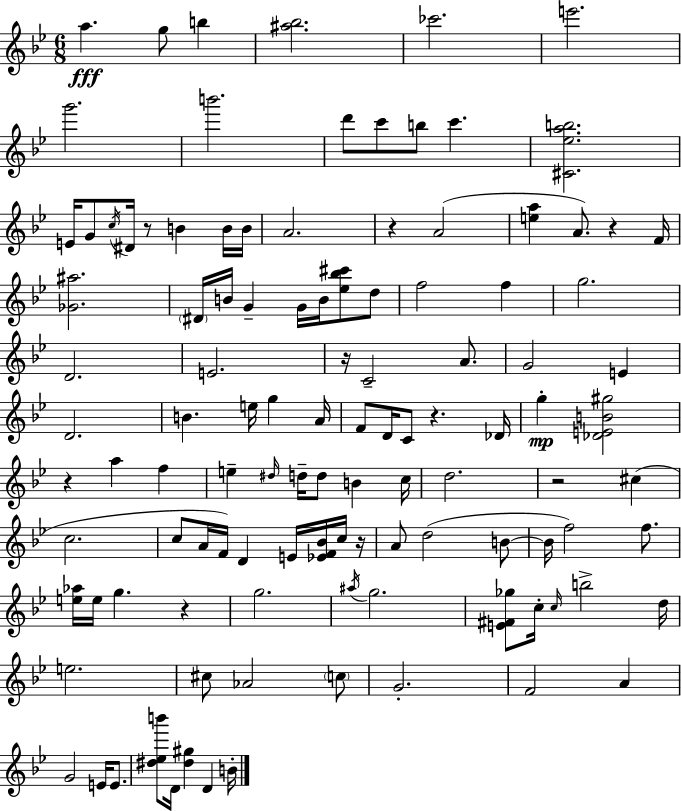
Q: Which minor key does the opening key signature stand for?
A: G minor